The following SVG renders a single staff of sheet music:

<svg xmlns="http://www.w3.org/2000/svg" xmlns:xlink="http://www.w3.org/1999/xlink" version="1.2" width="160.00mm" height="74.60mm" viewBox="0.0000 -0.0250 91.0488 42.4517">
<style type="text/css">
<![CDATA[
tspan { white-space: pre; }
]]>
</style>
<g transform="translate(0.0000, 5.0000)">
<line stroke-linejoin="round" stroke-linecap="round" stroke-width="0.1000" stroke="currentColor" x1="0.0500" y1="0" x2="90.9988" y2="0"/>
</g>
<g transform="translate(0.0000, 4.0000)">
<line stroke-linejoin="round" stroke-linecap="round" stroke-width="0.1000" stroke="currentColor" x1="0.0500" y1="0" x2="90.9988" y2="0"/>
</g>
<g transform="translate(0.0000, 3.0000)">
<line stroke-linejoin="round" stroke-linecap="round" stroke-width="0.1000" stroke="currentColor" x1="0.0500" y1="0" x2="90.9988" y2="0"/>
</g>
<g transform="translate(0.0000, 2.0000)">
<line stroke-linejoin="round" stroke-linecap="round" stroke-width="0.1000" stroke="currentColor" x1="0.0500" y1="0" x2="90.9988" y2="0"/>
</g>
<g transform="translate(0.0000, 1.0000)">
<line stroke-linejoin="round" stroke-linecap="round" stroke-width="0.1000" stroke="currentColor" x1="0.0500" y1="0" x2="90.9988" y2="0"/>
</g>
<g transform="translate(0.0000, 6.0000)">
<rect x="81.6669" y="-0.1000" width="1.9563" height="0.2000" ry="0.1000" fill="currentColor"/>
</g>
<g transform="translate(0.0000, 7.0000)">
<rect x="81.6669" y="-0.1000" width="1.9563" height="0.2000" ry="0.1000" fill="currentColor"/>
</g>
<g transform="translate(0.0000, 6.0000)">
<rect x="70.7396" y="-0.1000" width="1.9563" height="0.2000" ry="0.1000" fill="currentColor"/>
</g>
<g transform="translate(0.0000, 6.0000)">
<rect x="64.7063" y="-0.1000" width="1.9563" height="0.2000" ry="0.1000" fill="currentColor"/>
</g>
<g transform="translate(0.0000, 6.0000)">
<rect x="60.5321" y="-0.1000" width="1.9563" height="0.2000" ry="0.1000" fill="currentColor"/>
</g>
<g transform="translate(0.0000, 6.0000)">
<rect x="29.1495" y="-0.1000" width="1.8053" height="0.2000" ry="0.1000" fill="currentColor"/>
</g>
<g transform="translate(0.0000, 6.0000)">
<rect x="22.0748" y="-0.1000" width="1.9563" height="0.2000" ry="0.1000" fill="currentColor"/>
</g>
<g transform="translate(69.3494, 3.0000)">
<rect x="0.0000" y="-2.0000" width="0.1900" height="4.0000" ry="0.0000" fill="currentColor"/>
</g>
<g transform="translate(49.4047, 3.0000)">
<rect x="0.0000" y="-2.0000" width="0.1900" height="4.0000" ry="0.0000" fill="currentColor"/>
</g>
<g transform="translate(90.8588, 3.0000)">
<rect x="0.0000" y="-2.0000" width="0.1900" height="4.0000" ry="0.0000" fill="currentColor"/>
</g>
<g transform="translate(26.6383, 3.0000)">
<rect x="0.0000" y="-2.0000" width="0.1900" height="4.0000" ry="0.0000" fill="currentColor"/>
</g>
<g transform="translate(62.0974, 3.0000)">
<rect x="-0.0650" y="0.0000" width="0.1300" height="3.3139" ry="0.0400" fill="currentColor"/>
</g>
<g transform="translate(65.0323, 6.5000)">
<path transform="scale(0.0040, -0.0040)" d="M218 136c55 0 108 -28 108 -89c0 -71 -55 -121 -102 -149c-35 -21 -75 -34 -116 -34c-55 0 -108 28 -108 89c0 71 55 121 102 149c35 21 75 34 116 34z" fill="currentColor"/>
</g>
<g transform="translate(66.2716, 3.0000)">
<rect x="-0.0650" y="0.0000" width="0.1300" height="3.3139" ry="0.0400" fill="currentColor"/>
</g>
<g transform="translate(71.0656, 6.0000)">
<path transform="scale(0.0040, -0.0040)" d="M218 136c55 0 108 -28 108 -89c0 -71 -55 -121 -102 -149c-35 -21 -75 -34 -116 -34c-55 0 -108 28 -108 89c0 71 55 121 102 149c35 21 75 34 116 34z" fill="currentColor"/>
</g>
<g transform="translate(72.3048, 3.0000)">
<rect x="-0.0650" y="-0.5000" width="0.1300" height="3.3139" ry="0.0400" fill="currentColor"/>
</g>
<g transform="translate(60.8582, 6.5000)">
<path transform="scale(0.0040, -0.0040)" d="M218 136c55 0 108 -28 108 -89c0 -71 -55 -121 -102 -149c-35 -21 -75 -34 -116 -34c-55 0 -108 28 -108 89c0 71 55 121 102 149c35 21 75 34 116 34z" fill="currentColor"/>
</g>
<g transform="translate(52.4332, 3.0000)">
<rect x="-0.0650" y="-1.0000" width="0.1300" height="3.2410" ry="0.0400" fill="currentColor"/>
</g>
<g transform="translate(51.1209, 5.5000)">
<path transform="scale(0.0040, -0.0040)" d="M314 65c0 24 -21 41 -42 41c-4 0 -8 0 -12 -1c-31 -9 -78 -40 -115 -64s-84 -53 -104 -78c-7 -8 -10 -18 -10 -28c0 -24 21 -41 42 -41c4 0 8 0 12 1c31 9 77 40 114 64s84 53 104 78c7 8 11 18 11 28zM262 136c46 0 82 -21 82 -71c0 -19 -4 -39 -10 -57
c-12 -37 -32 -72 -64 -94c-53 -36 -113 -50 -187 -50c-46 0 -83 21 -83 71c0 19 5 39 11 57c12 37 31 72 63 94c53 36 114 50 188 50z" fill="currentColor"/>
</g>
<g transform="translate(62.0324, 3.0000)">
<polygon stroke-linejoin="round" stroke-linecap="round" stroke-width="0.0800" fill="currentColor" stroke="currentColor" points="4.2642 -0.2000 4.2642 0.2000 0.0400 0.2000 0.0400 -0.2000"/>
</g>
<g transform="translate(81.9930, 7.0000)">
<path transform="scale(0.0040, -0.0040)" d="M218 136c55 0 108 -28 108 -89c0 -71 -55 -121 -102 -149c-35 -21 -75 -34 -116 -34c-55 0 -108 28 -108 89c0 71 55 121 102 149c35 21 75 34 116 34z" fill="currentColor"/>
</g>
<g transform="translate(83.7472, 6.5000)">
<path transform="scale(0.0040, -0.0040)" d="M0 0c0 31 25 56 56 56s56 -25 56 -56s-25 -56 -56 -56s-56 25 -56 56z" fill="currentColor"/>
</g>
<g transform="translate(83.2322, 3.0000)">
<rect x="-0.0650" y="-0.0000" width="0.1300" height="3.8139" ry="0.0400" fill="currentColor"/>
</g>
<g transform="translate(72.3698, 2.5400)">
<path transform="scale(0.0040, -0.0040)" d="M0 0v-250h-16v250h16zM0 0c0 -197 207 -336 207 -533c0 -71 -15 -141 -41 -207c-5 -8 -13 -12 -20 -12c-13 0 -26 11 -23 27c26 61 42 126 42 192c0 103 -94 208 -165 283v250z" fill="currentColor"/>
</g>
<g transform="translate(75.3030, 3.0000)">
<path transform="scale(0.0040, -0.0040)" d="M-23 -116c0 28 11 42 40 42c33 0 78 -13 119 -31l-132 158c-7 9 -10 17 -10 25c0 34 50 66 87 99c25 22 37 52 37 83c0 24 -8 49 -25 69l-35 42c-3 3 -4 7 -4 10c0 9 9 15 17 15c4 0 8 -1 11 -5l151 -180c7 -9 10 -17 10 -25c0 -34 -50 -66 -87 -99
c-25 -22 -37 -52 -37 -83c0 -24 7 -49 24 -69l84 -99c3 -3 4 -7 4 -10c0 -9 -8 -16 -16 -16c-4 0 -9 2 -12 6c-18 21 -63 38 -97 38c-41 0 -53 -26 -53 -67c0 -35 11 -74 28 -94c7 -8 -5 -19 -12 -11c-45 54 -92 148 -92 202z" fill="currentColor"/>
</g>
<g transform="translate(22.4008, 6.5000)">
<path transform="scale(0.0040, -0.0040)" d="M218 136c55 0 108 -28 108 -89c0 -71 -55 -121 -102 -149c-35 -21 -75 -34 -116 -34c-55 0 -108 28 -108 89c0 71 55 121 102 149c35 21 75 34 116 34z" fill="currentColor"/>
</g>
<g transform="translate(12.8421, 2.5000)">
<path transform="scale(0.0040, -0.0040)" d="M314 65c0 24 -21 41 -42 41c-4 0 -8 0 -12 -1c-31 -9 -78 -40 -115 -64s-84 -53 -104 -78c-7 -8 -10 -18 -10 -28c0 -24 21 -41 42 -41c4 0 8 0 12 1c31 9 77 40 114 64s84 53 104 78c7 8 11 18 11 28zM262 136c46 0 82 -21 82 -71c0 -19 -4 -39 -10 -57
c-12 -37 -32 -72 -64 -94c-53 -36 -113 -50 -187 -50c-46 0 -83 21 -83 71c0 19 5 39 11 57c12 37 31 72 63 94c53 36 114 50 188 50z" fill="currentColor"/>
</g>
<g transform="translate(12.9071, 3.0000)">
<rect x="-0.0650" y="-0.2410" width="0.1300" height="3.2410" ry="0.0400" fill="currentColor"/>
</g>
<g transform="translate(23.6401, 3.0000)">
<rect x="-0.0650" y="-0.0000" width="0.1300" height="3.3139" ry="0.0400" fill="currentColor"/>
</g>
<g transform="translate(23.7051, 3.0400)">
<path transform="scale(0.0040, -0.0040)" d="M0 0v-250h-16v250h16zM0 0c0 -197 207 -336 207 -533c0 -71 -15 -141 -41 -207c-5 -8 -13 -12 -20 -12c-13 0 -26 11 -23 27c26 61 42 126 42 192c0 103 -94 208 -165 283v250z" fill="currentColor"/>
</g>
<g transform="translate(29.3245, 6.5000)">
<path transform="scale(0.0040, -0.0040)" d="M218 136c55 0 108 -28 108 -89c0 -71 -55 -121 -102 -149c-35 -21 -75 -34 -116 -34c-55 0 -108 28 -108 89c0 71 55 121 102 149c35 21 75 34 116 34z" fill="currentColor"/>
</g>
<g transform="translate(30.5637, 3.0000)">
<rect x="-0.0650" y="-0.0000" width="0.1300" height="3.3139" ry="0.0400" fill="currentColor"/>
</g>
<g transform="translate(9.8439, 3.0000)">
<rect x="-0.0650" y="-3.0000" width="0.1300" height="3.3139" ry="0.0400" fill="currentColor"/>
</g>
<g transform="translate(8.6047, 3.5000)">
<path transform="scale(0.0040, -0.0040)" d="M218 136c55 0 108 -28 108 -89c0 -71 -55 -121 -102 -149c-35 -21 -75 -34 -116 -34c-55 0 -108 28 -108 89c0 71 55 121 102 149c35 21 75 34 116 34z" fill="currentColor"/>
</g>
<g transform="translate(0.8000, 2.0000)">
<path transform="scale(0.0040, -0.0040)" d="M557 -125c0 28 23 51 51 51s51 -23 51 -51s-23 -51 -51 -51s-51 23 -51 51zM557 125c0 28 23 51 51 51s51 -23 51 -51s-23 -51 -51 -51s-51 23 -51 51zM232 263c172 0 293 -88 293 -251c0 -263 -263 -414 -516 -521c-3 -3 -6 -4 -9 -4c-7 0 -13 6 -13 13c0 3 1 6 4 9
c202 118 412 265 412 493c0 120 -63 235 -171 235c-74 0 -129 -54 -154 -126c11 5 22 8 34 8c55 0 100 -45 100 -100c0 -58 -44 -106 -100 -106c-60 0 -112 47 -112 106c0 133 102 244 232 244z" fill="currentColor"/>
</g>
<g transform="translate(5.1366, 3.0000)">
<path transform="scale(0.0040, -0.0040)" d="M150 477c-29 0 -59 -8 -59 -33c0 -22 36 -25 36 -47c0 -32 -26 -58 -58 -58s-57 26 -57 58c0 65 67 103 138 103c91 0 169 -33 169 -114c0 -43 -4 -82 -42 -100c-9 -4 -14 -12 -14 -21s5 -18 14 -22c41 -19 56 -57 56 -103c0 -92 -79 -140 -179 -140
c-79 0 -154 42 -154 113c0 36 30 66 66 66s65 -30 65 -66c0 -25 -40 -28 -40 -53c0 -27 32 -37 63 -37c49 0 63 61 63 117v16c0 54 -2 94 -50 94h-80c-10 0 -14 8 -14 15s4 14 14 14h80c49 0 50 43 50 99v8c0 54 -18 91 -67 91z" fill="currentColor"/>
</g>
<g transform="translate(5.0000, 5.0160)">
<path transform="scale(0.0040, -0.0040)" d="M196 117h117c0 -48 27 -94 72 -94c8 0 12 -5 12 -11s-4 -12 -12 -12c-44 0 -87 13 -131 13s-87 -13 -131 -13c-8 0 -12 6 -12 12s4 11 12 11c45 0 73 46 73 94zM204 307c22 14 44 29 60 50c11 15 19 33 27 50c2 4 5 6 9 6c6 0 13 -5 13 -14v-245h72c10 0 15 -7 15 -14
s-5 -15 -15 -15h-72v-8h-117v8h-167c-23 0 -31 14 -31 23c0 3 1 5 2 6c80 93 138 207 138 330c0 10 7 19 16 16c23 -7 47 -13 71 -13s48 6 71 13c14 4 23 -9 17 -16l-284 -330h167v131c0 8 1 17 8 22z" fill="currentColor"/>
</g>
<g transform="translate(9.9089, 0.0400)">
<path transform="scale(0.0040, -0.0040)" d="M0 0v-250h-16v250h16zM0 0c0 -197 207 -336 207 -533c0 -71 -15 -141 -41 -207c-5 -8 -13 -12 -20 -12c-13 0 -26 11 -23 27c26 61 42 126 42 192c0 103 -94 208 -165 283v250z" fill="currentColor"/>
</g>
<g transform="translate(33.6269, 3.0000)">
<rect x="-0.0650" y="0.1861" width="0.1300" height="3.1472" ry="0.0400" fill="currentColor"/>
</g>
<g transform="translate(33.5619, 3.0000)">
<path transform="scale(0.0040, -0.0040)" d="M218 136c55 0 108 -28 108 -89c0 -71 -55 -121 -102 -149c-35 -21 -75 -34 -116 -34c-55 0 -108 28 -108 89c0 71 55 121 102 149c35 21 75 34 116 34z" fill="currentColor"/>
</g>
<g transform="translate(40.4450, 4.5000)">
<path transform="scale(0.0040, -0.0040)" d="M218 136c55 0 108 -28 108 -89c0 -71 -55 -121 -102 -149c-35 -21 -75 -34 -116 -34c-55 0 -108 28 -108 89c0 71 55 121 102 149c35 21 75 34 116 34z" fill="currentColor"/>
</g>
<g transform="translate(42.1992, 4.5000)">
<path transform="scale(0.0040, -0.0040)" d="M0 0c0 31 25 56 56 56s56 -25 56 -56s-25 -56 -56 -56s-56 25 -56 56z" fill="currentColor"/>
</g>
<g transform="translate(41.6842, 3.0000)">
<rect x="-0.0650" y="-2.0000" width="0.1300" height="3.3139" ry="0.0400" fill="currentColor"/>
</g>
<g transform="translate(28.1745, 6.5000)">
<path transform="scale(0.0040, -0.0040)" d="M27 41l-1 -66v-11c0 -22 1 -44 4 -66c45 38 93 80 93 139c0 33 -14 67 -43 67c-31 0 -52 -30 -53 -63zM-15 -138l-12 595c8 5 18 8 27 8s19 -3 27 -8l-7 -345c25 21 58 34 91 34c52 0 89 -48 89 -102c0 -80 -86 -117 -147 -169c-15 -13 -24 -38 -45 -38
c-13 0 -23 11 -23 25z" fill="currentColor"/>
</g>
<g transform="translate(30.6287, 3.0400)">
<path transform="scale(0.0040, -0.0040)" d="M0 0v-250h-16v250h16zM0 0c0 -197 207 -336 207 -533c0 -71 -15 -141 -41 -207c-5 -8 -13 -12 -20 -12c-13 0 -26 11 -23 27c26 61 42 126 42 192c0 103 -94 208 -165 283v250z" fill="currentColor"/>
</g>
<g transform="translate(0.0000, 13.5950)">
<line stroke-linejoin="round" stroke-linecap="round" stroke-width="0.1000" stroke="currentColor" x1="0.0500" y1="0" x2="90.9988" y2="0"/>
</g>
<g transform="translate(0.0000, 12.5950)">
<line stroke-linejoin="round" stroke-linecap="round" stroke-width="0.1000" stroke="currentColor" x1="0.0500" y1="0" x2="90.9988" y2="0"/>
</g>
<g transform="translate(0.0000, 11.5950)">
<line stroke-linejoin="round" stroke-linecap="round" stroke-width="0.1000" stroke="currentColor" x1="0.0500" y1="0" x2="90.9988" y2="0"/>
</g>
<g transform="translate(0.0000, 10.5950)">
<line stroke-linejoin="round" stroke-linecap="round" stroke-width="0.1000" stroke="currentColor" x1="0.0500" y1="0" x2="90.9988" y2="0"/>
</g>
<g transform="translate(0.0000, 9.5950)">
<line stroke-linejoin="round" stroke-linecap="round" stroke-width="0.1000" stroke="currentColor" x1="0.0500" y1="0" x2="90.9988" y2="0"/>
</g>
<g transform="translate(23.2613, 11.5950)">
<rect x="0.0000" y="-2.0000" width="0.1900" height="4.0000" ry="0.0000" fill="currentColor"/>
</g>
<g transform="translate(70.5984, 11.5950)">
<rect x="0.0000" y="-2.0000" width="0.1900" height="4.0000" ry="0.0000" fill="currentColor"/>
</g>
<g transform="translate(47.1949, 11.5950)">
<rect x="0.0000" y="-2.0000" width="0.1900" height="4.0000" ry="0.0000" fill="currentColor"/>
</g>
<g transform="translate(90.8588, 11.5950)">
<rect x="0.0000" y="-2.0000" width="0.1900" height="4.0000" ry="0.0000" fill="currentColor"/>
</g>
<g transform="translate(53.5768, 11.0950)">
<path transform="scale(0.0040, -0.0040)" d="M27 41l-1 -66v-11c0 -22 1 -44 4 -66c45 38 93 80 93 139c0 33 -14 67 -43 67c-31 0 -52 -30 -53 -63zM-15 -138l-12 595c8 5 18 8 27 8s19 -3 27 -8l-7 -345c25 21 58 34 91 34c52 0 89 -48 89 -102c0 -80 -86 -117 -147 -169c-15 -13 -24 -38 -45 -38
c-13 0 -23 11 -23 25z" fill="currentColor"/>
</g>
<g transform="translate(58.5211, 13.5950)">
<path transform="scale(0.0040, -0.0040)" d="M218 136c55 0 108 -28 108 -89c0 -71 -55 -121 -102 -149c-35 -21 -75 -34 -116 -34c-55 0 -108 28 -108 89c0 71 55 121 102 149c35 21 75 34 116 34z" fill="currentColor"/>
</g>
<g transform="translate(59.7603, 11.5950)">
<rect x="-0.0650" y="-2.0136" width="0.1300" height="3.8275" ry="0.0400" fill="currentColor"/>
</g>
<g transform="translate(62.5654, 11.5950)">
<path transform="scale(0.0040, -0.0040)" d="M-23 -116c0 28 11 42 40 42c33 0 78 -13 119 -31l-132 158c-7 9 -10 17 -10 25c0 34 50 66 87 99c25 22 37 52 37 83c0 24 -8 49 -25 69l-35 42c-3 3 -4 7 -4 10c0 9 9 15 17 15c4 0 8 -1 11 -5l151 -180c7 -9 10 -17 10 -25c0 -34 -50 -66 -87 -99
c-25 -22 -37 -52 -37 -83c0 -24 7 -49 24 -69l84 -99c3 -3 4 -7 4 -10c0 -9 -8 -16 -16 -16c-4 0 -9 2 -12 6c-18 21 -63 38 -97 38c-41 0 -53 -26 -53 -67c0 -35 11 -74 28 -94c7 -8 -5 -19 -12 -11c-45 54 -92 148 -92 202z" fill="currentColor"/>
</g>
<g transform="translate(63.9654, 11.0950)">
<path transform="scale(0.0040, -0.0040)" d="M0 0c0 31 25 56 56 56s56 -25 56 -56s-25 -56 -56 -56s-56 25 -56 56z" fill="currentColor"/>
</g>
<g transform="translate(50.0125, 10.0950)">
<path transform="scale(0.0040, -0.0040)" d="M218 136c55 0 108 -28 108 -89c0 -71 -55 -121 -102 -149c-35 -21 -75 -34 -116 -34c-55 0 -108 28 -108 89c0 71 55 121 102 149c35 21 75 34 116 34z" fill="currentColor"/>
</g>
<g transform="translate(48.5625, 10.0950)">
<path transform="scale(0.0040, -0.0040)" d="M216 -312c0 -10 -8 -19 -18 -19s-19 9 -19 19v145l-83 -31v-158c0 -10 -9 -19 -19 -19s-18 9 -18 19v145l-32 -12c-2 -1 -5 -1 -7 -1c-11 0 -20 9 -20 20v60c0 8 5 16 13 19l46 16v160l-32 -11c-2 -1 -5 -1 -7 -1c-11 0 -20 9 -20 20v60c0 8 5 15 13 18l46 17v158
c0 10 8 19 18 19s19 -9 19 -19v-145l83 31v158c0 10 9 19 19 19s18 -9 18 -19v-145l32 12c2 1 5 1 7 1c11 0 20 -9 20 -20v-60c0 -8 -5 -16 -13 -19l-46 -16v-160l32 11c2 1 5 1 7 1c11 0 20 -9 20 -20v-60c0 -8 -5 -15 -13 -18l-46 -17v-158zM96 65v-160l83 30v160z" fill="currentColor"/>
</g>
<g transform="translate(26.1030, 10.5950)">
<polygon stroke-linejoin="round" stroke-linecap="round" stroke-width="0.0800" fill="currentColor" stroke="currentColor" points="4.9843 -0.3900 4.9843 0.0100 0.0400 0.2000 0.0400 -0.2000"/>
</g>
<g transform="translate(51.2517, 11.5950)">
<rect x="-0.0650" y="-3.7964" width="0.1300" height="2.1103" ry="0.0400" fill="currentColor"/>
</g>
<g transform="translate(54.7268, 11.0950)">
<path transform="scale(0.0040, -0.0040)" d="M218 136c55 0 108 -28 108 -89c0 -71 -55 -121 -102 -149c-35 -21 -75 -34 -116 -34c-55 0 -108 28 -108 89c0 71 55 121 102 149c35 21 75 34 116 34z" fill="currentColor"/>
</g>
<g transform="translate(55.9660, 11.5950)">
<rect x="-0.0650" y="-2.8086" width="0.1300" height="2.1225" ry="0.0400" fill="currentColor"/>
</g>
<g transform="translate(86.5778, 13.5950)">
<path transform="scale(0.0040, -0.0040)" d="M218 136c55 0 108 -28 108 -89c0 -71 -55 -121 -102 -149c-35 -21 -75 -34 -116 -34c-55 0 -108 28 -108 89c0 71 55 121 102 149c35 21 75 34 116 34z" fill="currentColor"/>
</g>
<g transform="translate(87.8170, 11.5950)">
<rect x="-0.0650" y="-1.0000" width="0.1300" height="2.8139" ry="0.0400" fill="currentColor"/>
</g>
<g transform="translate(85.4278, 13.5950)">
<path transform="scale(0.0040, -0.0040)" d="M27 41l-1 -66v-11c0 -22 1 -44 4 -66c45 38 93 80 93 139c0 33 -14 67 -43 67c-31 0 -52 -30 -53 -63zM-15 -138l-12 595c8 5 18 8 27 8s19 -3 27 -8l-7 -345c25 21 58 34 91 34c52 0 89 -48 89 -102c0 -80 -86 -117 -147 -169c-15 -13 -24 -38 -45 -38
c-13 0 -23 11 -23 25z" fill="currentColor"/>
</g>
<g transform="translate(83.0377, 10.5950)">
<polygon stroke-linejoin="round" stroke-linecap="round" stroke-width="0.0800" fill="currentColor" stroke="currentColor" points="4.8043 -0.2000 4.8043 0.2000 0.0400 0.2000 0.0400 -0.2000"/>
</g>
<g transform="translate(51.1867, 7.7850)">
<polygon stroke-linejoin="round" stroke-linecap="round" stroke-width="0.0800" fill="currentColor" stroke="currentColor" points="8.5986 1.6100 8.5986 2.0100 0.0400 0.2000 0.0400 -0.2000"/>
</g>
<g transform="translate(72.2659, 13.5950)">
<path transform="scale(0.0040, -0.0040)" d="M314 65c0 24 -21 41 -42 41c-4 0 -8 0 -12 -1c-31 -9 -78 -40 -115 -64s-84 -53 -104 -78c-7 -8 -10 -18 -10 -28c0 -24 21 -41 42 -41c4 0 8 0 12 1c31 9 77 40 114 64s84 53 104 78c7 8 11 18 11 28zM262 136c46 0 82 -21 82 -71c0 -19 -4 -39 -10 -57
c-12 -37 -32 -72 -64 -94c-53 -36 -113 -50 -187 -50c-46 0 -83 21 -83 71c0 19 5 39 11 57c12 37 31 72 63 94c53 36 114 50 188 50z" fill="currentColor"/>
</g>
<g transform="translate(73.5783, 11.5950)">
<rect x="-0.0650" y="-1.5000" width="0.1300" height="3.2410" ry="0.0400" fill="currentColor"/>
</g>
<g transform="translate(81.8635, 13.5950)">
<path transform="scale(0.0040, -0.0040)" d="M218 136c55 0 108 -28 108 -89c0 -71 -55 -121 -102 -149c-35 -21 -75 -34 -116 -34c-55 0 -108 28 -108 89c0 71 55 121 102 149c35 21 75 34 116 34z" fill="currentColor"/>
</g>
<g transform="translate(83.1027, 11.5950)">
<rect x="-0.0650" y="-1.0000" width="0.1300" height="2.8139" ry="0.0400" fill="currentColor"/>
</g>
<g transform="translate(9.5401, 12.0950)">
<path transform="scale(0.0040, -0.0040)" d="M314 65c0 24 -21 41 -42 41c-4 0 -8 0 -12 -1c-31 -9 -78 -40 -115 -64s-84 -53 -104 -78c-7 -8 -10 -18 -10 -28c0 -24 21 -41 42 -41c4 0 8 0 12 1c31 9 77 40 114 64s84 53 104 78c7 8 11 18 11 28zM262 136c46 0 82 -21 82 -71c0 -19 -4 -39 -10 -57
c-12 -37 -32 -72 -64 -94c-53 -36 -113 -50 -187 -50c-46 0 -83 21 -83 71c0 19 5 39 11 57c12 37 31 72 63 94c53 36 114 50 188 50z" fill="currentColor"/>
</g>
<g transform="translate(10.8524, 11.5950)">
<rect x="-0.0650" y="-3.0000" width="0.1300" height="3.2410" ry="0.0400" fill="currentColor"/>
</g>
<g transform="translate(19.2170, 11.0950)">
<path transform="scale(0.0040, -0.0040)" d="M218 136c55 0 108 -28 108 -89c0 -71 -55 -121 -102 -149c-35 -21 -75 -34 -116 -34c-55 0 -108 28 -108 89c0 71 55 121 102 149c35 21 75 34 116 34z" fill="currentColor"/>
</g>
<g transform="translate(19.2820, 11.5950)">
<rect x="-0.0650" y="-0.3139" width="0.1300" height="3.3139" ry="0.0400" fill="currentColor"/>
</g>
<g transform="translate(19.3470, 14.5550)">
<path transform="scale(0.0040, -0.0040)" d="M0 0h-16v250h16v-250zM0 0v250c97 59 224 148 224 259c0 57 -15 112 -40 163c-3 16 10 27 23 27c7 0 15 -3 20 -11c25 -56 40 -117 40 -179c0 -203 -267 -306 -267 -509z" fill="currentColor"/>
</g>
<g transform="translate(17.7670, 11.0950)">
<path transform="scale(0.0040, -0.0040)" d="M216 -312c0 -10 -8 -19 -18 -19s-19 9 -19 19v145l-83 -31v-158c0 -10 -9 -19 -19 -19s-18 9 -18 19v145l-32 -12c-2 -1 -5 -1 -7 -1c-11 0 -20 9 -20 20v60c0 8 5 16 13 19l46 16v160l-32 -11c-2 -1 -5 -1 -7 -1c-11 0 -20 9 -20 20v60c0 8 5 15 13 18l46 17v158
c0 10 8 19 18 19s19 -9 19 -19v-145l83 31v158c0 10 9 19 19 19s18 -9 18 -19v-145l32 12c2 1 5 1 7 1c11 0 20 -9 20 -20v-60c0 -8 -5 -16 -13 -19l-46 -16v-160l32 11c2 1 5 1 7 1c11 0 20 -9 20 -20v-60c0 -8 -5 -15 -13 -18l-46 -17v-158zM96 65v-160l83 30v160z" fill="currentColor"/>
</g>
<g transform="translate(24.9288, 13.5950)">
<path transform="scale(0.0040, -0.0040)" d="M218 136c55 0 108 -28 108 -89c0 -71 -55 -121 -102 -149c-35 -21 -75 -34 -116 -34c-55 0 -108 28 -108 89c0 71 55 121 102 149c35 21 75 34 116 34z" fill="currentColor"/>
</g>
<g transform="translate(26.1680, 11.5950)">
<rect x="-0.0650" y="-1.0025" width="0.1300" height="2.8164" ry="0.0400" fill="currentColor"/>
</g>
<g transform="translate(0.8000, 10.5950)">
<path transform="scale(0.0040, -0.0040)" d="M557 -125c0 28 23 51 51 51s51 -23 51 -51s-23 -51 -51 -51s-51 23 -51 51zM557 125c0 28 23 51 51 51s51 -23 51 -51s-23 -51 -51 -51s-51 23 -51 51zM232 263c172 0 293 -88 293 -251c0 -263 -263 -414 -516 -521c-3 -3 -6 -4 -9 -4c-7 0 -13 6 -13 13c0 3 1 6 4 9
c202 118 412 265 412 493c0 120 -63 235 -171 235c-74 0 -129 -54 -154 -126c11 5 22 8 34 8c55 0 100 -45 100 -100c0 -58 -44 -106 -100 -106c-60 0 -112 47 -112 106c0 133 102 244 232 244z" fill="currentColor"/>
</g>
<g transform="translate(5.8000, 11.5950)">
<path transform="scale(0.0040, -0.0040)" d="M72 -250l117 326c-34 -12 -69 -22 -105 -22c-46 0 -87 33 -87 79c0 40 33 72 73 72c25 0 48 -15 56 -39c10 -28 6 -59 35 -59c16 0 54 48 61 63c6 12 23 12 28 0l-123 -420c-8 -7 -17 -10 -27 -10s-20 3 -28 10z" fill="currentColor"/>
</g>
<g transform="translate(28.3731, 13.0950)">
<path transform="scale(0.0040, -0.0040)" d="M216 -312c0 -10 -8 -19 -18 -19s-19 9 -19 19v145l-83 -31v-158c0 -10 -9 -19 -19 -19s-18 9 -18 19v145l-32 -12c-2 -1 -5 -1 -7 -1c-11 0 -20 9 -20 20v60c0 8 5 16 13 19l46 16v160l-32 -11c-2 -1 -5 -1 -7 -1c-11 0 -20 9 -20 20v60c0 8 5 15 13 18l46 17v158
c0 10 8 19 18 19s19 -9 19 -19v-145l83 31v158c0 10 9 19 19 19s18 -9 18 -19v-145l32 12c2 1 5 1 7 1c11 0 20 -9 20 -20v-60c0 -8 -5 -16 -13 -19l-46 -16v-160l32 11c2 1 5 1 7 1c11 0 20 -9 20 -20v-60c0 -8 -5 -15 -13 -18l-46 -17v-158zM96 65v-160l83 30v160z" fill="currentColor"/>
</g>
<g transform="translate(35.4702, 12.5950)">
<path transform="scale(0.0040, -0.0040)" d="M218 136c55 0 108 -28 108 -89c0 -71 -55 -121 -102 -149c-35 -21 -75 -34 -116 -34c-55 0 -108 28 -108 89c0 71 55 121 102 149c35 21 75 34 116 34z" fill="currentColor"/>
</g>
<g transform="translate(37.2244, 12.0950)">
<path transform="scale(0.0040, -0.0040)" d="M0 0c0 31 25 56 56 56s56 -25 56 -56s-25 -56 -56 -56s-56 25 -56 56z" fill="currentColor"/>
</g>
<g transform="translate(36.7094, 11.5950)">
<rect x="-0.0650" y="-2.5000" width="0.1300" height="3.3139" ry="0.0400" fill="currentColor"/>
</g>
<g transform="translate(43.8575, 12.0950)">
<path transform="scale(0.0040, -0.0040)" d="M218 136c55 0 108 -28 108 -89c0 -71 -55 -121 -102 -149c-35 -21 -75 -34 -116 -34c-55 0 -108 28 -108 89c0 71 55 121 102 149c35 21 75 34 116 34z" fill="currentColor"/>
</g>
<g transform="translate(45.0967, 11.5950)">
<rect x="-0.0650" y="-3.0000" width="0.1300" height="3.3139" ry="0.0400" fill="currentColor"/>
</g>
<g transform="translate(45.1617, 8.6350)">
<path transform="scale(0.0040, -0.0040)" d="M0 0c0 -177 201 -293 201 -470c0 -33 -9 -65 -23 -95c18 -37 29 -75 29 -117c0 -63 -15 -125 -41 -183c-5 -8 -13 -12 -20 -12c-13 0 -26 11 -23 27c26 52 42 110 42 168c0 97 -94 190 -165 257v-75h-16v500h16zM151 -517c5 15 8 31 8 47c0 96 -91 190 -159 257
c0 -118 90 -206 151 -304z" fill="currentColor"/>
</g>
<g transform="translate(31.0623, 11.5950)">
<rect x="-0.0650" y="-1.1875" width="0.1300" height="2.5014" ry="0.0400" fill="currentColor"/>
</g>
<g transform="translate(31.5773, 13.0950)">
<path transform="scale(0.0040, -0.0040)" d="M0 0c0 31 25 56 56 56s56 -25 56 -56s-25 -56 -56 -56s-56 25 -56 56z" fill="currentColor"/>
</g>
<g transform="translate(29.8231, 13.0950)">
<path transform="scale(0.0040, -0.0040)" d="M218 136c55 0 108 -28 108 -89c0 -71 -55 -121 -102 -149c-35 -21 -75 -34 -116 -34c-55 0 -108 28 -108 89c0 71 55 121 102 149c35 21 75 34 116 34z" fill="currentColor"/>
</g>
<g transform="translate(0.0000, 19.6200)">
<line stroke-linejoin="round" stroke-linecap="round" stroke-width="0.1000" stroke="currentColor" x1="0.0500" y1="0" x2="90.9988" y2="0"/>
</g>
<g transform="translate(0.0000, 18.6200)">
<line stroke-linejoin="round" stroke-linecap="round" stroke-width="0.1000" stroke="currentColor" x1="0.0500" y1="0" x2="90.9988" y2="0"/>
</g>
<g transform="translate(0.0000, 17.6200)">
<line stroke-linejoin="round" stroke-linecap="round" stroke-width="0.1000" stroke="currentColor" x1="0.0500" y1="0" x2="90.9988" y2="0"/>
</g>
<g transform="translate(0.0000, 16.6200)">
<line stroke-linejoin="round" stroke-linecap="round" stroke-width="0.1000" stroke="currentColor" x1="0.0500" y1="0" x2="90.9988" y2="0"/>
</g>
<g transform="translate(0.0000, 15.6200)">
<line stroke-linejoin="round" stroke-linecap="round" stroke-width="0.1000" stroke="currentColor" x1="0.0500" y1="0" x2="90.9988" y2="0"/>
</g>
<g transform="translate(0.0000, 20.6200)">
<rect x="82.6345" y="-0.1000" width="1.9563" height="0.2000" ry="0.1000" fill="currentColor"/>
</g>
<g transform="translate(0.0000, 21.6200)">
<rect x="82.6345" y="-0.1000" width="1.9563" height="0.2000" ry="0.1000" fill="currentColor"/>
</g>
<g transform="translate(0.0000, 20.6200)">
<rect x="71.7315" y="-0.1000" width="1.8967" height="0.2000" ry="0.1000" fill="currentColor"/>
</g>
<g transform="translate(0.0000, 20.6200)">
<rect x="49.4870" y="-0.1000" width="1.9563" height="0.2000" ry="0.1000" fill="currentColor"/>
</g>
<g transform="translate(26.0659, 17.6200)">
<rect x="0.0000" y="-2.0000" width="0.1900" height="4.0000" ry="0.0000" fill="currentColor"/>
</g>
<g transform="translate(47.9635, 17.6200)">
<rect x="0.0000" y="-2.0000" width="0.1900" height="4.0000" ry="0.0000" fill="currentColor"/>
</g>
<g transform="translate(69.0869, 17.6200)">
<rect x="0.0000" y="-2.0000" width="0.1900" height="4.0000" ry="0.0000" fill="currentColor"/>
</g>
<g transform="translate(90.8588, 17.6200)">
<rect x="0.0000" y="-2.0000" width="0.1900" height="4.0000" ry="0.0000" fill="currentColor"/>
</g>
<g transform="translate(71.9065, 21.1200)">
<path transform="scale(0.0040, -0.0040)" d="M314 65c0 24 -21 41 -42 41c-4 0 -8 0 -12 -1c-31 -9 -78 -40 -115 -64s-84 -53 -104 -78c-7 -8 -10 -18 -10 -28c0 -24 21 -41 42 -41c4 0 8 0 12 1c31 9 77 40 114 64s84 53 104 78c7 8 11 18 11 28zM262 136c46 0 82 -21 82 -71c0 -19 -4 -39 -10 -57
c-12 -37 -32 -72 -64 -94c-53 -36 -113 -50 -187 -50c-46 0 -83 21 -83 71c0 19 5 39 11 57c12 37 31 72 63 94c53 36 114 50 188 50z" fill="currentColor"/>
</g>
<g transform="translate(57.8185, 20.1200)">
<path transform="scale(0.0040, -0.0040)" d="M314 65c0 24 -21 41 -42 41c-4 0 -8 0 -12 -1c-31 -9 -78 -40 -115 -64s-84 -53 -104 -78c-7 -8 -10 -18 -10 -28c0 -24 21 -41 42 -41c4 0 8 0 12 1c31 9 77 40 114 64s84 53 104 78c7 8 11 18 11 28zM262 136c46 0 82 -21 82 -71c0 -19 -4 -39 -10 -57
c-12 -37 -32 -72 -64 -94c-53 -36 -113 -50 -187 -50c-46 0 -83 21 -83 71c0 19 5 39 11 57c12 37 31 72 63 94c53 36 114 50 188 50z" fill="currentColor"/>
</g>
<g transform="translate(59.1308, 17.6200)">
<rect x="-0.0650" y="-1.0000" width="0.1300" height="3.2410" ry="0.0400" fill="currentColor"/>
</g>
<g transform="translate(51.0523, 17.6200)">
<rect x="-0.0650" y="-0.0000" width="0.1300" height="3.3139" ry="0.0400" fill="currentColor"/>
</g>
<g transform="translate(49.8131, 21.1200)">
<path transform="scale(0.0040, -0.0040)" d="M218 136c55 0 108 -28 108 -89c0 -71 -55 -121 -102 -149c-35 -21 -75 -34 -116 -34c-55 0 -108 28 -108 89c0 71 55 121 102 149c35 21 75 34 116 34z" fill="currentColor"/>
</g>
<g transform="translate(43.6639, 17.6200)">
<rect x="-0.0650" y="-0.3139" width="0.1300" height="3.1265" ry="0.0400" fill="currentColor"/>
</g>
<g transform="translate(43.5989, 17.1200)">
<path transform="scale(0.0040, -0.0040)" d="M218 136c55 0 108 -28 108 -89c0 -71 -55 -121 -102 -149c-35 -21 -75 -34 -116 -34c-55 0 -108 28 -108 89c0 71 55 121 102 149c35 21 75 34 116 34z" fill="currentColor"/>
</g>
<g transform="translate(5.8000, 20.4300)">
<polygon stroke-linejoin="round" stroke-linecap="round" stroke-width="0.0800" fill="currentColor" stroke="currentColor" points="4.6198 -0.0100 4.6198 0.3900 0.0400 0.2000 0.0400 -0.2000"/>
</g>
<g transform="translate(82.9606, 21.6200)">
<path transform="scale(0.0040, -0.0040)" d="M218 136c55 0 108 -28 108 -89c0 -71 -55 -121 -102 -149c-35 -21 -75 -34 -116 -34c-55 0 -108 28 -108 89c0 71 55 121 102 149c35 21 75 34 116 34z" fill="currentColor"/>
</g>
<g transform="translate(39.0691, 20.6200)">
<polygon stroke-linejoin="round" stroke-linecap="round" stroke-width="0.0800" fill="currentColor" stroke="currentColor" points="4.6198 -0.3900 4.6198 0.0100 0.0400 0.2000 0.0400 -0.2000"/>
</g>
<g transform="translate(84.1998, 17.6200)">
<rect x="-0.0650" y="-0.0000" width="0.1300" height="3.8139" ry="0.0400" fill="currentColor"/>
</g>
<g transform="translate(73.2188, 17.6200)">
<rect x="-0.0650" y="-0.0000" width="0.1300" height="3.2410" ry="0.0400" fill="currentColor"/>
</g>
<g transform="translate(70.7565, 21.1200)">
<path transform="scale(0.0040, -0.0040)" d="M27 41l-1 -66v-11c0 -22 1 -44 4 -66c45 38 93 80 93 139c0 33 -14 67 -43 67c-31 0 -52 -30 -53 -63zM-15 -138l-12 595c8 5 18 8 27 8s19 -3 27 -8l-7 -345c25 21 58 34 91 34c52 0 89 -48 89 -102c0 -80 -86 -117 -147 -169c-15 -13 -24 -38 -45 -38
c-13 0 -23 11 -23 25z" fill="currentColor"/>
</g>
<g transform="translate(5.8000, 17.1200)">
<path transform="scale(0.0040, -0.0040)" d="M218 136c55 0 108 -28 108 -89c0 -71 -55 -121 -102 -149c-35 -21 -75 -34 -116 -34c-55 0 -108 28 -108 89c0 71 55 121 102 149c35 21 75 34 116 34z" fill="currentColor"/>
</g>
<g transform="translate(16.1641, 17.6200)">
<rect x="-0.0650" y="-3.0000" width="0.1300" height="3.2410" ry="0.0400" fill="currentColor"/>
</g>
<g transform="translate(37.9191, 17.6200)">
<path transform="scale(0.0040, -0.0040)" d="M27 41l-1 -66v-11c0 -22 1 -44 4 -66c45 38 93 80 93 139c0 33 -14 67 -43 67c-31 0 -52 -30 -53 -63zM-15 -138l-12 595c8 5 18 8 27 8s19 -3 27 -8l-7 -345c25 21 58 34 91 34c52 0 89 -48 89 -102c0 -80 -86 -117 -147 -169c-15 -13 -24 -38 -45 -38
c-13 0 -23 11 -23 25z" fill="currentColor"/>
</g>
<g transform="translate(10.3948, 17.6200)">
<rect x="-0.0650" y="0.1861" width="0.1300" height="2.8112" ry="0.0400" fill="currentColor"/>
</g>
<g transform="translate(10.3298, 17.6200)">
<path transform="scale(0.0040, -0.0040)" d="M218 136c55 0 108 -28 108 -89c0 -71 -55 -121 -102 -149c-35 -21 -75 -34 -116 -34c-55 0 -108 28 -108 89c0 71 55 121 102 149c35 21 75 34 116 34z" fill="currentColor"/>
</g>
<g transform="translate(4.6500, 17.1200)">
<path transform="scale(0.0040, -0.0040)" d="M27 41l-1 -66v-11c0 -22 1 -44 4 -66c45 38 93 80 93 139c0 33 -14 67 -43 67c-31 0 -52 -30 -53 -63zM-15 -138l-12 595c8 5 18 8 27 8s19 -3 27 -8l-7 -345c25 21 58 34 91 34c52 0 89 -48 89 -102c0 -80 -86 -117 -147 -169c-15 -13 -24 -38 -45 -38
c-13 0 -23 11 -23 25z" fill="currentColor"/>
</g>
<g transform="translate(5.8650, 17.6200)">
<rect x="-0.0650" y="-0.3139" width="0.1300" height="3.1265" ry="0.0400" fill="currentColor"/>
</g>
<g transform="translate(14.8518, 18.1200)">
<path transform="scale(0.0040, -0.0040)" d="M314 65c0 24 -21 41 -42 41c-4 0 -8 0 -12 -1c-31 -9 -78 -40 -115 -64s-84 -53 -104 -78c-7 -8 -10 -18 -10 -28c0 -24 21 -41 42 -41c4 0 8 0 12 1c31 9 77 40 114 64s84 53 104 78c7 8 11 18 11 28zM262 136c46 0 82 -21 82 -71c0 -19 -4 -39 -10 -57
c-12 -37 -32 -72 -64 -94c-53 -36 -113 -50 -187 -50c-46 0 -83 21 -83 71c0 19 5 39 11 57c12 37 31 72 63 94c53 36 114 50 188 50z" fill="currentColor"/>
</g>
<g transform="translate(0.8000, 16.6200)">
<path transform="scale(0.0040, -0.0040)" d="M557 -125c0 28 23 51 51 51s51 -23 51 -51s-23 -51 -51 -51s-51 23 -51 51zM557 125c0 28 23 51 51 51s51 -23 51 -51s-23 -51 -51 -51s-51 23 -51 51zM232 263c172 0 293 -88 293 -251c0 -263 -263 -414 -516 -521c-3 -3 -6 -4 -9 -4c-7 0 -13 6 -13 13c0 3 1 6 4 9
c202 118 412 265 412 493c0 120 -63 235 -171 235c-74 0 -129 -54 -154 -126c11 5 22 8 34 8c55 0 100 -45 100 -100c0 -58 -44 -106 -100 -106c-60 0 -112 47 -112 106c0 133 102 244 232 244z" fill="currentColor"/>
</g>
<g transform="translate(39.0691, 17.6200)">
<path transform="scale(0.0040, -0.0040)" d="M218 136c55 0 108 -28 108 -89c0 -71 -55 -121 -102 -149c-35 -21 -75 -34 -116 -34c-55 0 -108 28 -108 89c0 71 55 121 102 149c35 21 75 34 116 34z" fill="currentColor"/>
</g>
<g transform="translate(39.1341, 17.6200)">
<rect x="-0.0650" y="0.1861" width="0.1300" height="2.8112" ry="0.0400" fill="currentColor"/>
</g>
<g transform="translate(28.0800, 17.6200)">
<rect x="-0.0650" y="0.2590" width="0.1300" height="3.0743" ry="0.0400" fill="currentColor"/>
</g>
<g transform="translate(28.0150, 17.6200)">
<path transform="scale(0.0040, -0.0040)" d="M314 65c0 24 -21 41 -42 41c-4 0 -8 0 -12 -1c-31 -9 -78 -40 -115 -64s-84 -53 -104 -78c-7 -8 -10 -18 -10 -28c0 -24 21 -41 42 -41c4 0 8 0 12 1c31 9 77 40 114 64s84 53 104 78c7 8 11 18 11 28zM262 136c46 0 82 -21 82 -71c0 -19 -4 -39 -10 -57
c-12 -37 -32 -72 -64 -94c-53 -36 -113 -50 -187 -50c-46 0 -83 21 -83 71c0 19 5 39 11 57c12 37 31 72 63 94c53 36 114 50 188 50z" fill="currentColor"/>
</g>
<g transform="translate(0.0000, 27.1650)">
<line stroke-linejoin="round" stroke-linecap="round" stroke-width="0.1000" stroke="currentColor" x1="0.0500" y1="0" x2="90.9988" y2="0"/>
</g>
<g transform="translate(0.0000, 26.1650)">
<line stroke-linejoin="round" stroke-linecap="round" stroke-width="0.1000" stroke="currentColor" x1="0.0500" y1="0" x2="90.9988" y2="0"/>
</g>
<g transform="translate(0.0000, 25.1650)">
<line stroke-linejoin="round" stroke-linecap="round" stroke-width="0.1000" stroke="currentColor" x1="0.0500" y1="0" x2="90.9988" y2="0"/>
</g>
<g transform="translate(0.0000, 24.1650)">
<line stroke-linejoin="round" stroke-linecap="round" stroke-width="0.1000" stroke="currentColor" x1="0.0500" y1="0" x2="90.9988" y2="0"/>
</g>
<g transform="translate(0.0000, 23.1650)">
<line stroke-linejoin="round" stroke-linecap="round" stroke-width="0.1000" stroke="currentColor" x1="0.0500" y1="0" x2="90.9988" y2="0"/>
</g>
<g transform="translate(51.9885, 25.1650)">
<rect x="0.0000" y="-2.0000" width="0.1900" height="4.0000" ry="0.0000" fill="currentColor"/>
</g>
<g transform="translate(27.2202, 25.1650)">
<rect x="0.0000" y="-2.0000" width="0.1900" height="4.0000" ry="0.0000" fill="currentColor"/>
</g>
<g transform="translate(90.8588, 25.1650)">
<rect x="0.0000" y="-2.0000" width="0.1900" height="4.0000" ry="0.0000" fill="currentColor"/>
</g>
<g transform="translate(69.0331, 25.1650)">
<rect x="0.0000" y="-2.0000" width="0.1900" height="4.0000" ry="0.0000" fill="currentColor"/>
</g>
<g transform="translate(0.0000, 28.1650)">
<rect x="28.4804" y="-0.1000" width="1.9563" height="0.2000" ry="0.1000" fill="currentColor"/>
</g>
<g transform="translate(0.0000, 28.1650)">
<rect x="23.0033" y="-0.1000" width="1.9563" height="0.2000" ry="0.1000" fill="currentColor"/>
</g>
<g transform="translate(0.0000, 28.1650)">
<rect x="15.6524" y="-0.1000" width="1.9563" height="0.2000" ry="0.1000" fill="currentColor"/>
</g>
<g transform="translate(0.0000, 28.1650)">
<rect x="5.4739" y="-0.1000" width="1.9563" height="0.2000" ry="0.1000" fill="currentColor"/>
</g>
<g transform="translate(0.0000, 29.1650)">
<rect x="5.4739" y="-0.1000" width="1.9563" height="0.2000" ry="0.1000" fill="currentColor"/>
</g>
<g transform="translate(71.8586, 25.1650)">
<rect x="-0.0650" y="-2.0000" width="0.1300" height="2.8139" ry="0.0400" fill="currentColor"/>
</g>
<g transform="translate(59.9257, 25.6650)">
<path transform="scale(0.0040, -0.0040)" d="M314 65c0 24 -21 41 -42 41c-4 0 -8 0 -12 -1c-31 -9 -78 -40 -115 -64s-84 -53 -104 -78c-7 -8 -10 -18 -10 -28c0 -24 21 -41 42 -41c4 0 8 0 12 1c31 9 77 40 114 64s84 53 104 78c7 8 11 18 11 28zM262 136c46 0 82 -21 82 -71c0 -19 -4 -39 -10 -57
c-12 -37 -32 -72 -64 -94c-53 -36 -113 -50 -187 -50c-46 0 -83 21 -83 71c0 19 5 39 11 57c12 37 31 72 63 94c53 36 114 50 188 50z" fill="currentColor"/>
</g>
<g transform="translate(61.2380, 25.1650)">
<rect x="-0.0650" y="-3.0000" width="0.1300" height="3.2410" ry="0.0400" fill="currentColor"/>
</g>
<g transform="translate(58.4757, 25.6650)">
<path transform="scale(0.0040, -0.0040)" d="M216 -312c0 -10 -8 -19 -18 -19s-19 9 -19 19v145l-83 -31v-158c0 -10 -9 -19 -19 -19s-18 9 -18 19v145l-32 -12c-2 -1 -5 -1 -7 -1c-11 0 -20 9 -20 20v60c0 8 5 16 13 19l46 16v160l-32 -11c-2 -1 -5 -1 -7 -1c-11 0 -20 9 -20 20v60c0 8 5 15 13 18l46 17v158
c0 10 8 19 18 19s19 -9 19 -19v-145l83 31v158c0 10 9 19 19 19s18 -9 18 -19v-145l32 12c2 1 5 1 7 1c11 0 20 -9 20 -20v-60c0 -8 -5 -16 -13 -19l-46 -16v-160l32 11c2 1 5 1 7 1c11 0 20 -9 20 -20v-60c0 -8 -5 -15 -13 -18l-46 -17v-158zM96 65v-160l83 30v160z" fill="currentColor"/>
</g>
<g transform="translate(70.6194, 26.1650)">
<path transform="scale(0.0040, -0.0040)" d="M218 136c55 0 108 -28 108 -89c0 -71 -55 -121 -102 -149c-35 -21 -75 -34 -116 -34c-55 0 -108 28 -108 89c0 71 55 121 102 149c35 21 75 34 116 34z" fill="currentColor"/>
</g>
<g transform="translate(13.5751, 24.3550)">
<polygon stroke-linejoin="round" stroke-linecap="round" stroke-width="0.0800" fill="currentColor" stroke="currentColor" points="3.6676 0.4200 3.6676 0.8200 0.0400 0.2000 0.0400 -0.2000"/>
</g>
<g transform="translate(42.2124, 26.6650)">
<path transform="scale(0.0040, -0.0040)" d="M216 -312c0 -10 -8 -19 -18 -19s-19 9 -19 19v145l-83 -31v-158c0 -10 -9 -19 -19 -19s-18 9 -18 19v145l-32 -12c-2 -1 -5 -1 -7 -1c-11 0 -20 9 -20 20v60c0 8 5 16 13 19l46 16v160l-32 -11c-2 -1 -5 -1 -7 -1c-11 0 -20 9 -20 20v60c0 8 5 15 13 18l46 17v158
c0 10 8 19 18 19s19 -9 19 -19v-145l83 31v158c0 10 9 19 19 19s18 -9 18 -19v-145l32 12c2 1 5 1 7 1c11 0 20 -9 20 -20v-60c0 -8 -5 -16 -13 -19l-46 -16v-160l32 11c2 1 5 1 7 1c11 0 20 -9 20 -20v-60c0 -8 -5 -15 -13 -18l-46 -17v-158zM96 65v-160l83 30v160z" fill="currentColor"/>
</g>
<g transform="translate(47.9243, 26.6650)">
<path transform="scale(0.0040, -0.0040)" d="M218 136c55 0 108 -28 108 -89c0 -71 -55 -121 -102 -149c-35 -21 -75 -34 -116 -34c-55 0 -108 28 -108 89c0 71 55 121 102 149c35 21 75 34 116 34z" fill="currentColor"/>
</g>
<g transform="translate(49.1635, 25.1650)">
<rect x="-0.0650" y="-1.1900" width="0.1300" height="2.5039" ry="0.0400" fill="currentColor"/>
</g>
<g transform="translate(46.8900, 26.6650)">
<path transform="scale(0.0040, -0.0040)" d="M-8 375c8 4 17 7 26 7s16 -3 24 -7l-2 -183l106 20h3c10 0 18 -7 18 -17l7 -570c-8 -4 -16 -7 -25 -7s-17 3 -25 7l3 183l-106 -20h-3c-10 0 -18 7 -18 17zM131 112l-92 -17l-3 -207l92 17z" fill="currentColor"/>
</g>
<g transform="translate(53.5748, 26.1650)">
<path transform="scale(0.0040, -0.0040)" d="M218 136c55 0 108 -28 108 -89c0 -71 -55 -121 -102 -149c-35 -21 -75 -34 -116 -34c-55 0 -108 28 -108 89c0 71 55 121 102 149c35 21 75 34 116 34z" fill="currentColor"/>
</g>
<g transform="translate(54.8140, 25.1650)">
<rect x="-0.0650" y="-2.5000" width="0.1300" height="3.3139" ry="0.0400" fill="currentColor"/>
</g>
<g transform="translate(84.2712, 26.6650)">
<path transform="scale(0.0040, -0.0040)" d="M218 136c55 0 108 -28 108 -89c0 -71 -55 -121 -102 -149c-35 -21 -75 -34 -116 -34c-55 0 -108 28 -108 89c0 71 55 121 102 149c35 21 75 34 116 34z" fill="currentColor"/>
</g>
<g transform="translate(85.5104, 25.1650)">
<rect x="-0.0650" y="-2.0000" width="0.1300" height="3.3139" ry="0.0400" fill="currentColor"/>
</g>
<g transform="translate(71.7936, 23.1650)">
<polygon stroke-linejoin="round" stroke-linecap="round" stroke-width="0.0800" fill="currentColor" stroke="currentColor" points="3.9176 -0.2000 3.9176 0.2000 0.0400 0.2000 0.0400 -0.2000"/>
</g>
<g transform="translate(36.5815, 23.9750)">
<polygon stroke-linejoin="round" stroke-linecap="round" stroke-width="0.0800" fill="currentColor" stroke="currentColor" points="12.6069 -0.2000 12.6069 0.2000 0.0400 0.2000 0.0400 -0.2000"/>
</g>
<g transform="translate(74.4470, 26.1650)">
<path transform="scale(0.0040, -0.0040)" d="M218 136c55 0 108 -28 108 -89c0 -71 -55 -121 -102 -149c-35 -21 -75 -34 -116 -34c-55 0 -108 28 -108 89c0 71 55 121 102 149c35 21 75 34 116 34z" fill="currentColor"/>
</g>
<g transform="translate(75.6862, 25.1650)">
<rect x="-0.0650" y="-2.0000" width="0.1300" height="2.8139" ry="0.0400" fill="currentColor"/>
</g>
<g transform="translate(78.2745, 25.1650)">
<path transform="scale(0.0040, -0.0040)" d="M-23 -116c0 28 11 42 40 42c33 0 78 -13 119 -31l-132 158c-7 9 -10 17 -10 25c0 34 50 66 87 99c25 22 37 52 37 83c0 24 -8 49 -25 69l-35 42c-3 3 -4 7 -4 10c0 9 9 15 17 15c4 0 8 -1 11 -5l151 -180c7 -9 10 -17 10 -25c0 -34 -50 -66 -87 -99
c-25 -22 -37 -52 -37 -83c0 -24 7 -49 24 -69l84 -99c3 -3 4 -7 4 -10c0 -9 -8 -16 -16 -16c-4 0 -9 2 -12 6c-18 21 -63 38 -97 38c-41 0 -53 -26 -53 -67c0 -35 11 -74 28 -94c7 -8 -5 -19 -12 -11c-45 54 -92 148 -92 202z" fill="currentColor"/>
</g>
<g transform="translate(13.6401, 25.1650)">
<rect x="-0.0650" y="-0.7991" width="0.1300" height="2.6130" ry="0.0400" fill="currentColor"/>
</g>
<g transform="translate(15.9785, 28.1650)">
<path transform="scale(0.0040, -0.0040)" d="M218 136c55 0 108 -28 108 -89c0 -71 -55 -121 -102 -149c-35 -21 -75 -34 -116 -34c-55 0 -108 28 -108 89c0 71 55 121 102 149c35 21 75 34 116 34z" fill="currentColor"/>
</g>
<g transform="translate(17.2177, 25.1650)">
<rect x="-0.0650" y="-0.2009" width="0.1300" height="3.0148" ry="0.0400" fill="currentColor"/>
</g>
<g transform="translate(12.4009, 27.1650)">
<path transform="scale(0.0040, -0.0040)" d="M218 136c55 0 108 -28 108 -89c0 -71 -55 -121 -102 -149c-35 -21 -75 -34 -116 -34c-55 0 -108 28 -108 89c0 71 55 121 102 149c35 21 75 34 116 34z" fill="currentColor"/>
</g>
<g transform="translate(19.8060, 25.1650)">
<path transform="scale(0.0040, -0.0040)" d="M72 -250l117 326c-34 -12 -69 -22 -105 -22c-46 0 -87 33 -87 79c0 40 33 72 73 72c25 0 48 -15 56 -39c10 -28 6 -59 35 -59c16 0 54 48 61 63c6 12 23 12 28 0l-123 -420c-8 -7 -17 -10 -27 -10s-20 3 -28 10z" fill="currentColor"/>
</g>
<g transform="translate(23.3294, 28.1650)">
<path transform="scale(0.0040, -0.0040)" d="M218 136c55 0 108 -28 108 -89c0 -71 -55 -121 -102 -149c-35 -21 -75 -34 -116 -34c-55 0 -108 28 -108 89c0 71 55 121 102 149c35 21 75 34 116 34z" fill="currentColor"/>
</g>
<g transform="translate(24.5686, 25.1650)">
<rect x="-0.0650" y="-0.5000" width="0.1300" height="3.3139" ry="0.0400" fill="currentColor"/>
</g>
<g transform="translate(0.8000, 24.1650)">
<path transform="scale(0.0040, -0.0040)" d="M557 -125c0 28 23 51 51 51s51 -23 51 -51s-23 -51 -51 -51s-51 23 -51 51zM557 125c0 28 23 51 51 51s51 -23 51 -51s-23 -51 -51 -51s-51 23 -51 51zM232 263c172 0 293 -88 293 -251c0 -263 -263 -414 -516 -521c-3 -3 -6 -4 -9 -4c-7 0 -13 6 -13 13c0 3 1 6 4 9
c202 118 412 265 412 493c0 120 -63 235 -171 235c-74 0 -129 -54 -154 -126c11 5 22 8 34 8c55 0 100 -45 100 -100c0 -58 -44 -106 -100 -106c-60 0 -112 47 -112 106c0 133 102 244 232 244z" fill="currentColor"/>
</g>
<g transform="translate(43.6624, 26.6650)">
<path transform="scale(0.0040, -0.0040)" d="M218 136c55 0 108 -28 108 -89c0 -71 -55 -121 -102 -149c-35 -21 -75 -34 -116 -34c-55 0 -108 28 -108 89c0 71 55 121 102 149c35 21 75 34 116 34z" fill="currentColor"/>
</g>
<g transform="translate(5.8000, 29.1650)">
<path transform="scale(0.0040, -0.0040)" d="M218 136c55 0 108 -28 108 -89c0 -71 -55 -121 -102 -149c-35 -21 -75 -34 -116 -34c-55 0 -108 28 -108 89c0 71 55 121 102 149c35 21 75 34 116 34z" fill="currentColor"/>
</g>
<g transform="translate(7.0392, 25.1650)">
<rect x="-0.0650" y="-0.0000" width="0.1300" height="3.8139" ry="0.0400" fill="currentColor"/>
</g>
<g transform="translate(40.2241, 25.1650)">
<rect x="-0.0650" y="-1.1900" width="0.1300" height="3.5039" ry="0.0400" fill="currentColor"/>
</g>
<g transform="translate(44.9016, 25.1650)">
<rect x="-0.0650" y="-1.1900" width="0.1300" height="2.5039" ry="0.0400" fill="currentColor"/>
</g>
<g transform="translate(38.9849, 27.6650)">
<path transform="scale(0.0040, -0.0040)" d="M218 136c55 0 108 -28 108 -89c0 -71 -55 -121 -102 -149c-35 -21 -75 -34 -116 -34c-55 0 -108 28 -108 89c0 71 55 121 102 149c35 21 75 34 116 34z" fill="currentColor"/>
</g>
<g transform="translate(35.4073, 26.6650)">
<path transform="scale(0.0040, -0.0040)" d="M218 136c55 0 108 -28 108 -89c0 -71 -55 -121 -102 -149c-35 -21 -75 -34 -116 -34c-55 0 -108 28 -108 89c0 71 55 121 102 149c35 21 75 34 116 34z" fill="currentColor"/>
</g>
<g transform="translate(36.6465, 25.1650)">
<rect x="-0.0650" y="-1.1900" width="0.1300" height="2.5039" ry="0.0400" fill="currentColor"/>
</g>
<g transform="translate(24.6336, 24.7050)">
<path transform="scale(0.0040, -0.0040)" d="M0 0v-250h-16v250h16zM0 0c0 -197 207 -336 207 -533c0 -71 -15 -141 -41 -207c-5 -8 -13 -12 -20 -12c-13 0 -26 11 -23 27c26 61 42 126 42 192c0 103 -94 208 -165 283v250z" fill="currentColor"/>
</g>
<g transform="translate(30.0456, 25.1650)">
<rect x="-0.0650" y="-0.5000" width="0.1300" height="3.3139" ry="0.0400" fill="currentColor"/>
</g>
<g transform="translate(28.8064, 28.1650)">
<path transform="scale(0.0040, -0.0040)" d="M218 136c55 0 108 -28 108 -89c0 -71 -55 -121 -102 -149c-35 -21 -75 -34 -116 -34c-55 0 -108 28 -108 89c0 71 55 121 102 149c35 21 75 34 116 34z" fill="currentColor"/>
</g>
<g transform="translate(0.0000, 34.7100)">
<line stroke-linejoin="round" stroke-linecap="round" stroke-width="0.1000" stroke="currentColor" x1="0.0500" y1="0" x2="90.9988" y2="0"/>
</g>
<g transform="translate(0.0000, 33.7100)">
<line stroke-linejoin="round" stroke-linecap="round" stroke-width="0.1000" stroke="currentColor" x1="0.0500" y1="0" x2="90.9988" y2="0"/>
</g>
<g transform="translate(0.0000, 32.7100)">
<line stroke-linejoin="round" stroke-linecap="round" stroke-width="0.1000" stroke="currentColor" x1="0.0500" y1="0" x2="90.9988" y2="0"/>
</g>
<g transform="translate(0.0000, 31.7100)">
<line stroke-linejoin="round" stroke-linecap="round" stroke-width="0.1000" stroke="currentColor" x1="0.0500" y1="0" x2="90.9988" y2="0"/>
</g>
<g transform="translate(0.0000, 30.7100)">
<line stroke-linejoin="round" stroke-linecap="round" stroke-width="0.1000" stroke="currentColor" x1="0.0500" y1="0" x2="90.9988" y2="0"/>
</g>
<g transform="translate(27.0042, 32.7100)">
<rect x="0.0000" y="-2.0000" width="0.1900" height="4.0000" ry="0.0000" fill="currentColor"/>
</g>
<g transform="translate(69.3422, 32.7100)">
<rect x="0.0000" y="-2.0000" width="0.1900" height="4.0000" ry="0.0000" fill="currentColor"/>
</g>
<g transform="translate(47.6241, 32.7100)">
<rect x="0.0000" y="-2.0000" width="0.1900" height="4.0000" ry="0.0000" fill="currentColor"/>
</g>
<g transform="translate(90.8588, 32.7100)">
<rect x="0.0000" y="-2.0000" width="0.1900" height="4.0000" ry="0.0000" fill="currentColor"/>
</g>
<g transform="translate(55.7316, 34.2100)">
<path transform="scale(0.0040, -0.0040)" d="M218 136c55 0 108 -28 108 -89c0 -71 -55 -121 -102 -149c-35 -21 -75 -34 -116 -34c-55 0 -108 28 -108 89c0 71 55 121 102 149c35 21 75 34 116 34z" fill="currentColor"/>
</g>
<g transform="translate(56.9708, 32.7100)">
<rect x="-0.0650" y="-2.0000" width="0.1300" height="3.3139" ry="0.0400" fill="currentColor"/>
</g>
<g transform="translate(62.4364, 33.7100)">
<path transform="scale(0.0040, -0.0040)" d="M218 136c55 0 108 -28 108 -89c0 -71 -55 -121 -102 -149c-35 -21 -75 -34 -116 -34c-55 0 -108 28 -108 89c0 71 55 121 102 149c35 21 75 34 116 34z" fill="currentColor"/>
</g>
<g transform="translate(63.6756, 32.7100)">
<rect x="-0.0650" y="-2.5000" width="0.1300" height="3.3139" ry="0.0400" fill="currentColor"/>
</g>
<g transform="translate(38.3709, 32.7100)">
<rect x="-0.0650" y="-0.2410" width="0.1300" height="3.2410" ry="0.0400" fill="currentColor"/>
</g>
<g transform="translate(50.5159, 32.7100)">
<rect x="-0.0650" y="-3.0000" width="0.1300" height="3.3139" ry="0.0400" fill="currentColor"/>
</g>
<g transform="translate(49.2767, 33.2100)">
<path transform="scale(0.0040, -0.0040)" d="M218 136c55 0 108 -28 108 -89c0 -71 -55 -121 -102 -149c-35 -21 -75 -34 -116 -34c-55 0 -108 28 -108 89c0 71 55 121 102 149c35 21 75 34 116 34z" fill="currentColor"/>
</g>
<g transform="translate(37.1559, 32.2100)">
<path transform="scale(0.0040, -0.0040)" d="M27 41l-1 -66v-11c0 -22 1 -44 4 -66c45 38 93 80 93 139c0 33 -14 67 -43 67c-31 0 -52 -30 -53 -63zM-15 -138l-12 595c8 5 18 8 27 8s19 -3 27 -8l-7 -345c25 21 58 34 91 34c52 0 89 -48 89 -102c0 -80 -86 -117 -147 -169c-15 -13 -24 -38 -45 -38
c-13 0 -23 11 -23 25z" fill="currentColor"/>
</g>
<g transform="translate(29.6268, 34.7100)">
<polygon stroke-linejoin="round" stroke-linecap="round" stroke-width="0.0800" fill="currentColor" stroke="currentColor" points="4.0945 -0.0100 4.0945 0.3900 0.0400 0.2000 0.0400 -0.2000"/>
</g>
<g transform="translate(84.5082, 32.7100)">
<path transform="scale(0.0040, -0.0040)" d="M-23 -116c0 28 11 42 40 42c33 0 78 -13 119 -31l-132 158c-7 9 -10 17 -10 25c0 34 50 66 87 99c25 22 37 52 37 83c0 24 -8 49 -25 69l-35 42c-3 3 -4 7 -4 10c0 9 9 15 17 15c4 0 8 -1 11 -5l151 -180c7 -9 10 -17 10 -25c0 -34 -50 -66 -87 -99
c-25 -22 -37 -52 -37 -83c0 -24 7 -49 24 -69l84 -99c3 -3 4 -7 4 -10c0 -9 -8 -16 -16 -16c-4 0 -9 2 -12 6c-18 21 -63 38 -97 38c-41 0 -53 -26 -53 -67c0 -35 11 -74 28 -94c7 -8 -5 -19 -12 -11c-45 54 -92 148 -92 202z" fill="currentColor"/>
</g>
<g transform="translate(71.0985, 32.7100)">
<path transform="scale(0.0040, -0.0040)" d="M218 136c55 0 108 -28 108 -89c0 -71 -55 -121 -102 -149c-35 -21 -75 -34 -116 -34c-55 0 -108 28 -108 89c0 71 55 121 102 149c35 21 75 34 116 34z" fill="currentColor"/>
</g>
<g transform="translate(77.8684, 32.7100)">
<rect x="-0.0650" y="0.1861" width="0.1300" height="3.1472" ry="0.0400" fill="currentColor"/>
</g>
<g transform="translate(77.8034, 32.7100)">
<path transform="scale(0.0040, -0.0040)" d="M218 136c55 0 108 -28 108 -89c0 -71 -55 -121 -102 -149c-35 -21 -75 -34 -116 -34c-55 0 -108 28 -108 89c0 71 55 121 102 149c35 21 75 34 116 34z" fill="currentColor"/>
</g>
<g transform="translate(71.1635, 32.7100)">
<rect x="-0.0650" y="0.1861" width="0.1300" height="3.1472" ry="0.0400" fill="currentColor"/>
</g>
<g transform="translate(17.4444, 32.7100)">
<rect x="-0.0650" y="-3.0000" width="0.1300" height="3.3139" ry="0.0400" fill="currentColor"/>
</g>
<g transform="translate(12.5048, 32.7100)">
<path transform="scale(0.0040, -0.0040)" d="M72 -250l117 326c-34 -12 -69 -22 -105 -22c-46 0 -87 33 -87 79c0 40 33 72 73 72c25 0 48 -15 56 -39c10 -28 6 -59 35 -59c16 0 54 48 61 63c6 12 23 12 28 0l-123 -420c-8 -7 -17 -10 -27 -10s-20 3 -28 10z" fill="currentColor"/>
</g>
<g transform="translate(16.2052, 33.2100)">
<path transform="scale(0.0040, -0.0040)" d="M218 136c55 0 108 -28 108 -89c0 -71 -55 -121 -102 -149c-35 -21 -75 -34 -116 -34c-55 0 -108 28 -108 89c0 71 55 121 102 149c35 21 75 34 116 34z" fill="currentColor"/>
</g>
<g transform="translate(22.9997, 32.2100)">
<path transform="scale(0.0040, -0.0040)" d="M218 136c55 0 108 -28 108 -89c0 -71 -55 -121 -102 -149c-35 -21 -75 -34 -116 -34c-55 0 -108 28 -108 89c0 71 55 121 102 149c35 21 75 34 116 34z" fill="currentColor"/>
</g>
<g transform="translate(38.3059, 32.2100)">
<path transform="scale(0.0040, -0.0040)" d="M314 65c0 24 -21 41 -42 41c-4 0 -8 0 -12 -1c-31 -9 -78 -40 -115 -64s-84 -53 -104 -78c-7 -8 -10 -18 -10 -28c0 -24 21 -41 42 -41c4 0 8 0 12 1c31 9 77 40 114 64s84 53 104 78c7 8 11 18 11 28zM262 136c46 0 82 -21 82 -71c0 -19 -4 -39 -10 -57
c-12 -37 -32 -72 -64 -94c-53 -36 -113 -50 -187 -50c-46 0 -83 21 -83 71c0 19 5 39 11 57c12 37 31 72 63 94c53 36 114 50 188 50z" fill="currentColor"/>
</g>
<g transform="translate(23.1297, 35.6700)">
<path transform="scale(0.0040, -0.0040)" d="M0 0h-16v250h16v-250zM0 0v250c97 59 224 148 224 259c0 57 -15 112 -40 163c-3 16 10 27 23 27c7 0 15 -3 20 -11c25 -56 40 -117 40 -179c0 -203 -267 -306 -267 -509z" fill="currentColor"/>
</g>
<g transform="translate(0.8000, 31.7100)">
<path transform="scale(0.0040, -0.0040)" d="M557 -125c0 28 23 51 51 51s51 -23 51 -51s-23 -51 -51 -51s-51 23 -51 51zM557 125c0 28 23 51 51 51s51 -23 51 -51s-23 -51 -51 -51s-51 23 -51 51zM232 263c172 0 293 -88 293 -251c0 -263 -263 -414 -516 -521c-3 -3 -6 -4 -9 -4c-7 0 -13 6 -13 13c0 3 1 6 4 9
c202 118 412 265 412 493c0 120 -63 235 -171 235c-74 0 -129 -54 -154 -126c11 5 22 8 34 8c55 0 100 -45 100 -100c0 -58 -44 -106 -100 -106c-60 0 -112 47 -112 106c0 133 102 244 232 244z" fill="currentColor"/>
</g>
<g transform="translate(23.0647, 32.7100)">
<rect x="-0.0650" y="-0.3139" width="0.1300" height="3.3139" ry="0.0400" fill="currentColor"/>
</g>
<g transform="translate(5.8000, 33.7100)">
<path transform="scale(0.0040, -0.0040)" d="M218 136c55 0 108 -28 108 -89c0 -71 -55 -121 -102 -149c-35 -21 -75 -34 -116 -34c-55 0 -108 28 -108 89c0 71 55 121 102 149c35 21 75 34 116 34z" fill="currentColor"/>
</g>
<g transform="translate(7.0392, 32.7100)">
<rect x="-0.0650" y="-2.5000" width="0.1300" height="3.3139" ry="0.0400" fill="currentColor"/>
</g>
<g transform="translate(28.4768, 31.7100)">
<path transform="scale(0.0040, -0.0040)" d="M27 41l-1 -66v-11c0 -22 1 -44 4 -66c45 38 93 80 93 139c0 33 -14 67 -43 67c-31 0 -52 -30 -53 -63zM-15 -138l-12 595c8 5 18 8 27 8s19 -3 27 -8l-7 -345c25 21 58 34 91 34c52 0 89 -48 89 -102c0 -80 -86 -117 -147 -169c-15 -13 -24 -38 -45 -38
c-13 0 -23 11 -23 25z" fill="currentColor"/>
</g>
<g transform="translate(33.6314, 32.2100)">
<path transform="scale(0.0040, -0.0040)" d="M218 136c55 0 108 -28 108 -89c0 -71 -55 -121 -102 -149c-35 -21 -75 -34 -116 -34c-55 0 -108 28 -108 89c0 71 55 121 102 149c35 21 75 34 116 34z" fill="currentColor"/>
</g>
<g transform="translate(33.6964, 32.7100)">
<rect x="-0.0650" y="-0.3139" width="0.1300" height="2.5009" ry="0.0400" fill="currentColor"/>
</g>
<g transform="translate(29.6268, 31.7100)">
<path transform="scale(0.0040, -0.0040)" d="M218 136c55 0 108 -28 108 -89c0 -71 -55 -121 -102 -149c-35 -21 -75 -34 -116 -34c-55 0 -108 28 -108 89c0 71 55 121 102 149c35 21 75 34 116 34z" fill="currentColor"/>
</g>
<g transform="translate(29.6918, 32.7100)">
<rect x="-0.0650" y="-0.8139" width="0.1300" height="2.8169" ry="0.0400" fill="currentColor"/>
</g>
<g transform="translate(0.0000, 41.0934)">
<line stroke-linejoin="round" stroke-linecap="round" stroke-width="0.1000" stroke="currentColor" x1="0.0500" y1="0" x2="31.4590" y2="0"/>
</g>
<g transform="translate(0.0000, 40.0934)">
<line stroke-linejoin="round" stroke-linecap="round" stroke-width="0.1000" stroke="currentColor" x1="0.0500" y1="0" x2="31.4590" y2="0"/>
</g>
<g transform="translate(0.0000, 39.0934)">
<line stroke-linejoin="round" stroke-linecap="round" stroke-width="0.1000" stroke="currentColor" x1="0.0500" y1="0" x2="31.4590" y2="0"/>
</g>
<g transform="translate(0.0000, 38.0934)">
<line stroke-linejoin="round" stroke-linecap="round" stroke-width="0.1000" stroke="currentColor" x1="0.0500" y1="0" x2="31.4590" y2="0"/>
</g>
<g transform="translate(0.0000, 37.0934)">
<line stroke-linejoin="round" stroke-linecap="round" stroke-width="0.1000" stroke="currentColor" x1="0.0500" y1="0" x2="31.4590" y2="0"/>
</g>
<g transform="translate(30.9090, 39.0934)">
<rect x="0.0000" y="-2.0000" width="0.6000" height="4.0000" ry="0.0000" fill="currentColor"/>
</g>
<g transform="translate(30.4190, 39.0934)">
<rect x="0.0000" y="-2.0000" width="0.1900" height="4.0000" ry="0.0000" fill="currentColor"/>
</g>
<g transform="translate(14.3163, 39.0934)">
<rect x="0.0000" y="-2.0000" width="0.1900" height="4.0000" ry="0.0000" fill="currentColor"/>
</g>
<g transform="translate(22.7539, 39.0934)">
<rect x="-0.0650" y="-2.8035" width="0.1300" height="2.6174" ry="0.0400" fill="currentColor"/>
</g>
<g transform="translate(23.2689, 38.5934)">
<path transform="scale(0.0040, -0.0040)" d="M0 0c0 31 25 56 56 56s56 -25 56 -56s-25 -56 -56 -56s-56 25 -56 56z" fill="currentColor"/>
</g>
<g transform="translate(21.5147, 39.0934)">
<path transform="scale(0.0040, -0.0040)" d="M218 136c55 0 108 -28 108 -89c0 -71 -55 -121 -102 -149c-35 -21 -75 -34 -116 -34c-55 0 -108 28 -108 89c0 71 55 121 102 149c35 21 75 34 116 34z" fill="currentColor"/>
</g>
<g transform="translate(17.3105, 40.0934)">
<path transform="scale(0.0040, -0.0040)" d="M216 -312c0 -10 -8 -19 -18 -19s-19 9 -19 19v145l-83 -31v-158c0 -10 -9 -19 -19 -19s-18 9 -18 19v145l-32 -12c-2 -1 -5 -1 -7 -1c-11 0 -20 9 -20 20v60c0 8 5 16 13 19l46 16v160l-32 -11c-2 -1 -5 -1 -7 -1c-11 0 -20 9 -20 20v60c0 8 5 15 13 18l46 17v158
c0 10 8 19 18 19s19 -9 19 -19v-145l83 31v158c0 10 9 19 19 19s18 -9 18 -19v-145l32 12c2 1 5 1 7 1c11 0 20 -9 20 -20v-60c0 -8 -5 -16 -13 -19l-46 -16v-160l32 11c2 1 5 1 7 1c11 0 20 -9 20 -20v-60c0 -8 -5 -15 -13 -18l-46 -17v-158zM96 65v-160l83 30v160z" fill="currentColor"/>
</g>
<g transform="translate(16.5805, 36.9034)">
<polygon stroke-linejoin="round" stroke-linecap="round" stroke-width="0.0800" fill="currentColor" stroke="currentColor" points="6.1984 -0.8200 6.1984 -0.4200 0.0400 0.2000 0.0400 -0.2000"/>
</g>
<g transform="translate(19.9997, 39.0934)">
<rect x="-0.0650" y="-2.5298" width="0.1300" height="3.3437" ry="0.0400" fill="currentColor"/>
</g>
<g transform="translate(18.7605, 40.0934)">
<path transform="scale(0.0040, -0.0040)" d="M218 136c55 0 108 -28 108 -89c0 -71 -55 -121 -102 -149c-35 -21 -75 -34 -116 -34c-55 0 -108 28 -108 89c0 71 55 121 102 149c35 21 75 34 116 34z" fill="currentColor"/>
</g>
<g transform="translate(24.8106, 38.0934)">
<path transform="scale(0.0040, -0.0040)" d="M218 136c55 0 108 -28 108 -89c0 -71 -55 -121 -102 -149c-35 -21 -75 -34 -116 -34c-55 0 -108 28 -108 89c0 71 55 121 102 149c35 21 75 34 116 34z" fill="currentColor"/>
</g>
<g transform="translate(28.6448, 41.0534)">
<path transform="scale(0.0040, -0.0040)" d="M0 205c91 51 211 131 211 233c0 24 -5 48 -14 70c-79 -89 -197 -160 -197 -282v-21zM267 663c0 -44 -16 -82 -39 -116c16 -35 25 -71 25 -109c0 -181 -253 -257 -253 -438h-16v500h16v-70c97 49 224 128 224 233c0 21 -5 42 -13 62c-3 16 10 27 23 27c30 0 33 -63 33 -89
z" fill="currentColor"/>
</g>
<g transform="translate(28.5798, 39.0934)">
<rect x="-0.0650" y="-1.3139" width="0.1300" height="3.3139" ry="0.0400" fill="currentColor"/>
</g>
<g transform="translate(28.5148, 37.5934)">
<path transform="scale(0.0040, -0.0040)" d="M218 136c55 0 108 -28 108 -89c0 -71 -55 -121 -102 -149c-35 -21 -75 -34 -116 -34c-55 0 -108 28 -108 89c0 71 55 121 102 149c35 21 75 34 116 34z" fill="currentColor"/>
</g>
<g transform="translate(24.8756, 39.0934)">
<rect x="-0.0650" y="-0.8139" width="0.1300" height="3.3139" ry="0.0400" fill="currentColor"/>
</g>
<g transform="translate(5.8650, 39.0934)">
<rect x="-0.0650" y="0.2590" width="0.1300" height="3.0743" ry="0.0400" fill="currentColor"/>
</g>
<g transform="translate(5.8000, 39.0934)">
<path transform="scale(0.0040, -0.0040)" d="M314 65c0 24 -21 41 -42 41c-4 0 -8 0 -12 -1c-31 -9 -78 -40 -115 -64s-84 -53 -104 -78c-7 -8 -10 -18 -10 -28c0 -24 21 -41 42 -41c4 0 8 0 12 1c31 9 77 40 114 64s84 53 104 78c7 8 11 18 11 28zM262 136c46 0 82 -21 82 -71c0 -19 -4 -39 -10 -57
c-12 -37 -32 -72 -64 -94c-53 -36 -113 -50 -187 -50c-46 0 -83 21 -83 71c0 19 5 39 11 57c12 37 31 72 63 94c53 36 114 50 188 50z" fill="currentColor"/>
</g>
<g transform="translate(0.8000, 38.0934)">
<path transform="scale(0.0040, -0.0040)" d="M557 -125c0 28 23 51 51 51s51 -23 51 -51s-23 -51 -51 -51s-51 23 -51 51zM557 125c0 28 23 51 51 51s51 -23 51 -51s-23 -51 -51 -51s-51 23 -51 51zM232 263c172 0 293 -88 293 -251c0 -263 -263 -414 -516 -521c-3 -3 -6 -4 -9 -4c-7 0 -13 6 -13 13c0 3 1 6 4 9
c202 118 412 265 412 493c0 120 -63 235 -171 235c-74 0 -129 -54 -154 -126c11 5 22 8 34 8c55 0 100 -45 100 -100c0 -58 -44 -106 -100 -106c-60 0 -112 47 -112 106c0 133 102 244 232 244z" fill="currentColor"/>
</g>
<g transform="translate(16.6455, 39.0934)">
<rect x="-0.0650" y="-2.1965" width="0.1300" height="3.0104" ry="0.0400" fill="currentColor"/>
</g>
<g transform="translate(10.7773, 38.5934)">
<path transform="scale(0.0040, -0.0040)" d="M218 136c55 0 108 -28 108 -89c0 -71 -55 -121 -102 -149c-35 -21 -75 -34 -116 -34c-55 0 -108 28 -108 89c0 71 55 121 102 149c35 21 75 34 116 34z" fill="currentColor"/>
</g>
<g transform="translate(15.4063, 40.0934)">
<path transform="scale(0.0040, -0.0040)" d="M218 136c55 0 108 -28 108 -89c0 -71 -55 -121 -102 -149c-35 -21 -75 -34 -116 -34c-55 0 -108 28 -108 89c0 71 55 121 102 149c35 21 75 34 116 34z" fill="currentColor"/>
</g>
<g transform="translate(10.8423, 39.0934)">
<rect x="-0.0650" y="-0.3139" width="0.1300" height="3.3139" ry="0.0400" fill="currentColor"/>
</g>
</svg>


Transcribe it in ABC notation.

X:1
T:
M:3/4
L:1/8
K:C clef=bass
C, E,4 D,, | _D,, =D,2 A,,3 | F,,4 D,, D,, | E,, z2 C,,3 |
z C,4 ^E, | G,, ^A,,3/2 B,,3 C,/2 | ^G, _E, =G,, z3 | G,,4 G,, _G,, |
_E, D, C,4 | D,4 _D, E, | D,,2 F,,4 | _D,,4 C,,2 |
C,,2 G,, E,, z E,, | E,,2 A,, F,, ^A,, =A,, | B,,2 ^C,4 | B,, B,, z2 A,,2 |
B,,2 z C,2 E, | _F, E, _E,4 | C,2 A,,2 B,,2 | D,2 D,2 z2 |
D,4 E,2 | B,, ^B,, D,3/2 F,2 G,/2 |]